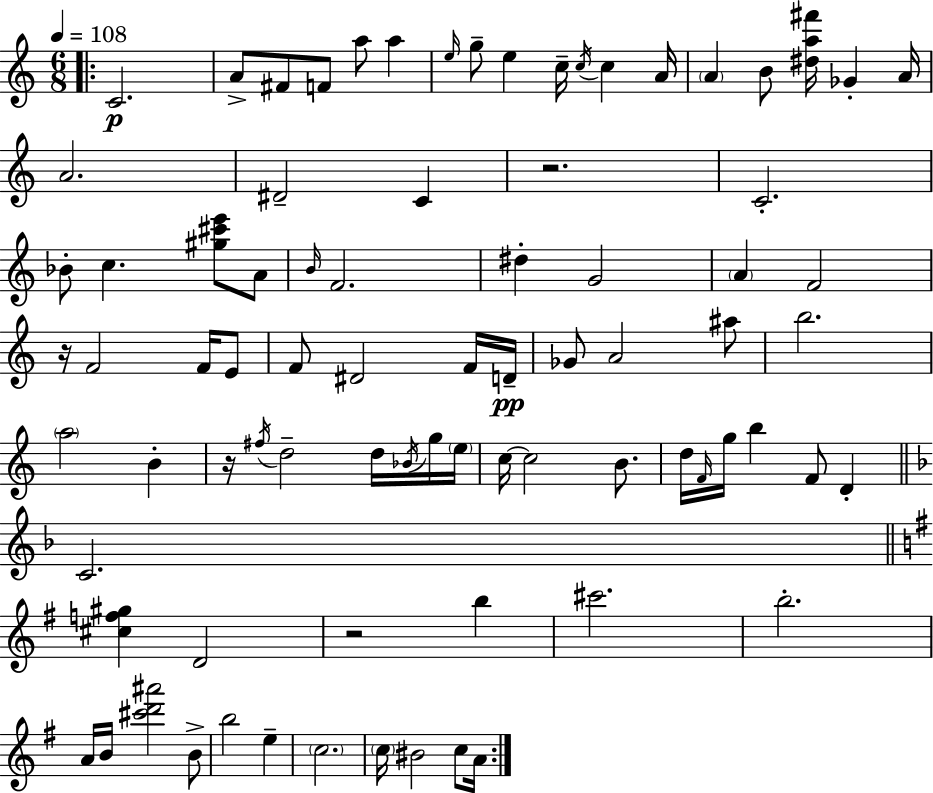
{
  \clef treble
  \numericTimeSignature
  \time 6/8
  \key c \major
  \tempo 4 = 108
  \repeat volta 2 { \bar ".|:" c'2.\p | a'8-> fis'8 f'8 a''8 a''4 | \grace { e''16 } g''8-- e''4 c''16-- \acciaccatura { c''16 } c''4 a'16 | \parenthesize a'4 b'8 <dis'' a'' fis'''>16 ges'4-. a'16 | \break a'2. | dis'2-- c'4 | r2. | c'2.-. | \break bes'8-. c''4. <gis'' cis''' e'''>8 a'8 | \grace { b'16 } f'2. | dis''4-. g'2 | \parenthesize a'4 f'2 | \break r16 f'2 f'16 e'8 | f'8 dis'2 f'16 d'16--\pp | ges'8 a'2 ais''8 | b''2. | \break \parenthesize a''2 b'4-. | r16 \acciaccatura { fis''16 } d''2-- d''16 \acciaccatura { bes'16 } g''16 \parenthesize e''16 | c''16~ c''2 b'8. | d''16 \grace { f'16 } g''16 b''4 f'8 d'4-. | \break \bar "||" \break \key d \minor c'2. | \bar "||" \break \key e \minor <cis'' f'' gis''>4 d'2 | r2 b''4 | cis'''2. | b''2.-. | \break a'16 b'16 <cis''' d''' ais'''>2 b'8-> | b''2 e''4-- | \parenthesize c''2. | \parenthesize c''16 bis'2 c''8 a'16 | \break }
}